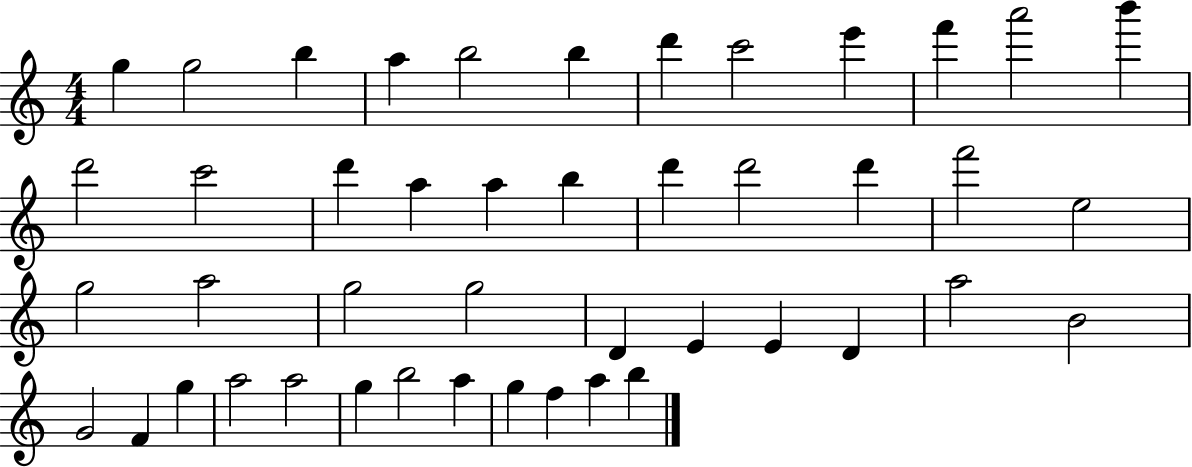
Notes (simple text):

G5/q G5/h B5/q A5/q B5/h B5/q D6/q C6/h E6/q F6/q A6/h B6/q D6/h C6/h D6/q A5/q A5/q B5/q D6/q D6/h D6/q F6/h E5/h G5/h A5/h G5/h G5/h D4/q E4/q E4/q D4/q A5/h B4/h G4/h F4/q G5/q A5/h A5/h G5/q B5/h A5/q G5/q F5/q A5/q B5/q